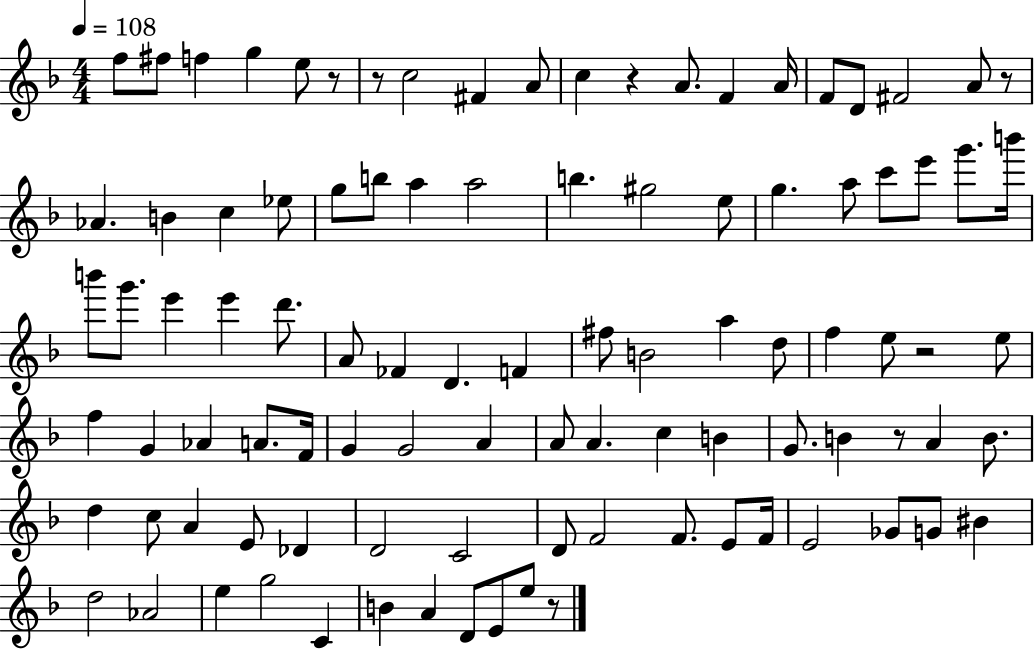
X:1
T:
M:4/4
L:1/8
Q:1/4=108
K:F
f ^f =f2 g2 e z | z c4 ^F2 A | c2 z2 A3/2 F2 A/2 | F D ^F4 A z |
_A3 =B2 c2 _e | g =b a2 a4 | =b3 ^g4 e | g3 a c' e' g'3/2 =b'/2 |
=b' g'3/2 e'2 e'2 d'3/2 | A _F2 D3 =F2 | ^f =B4 a2 d | f2 e z4 e |
f2 G2 _A2 =A3/2 F/2 | G2 G4 A2 | A A3 c2 =B2 | G3/2 =B2 z A2 =B3/2 |
d2 c A2 E _D2 | D4 C4 | D F4 F3/2 E F/2 | E4 _G =G ^B2 |
d4 _A4 | e2 g4 C2 | =B2 A2 D E e z |]